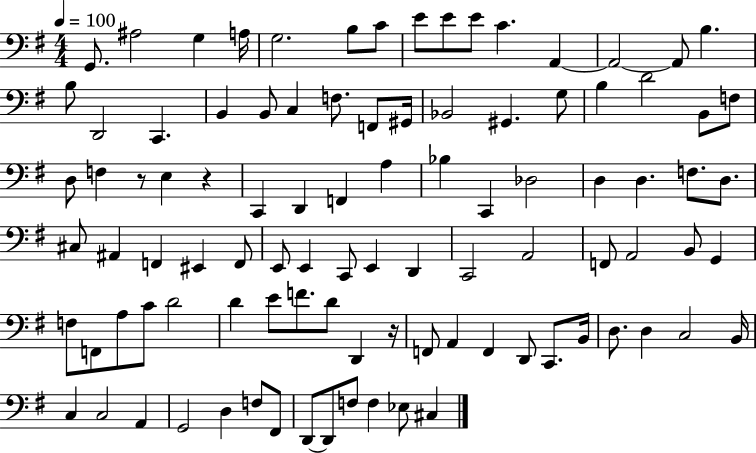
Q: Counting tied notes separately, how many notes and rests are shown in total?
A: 97